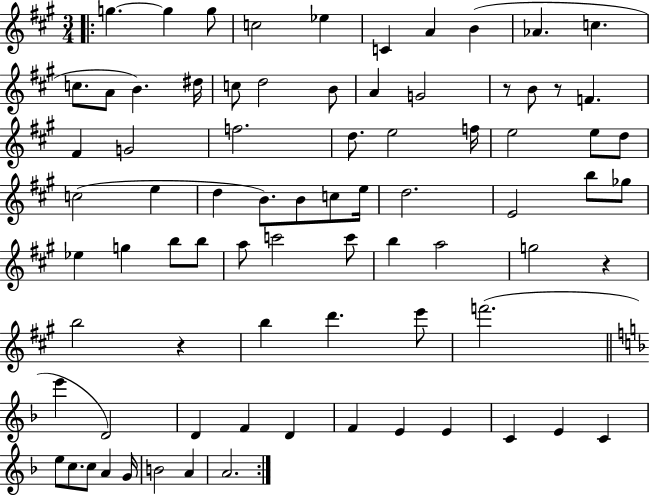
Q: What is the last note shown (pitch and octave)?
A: A4